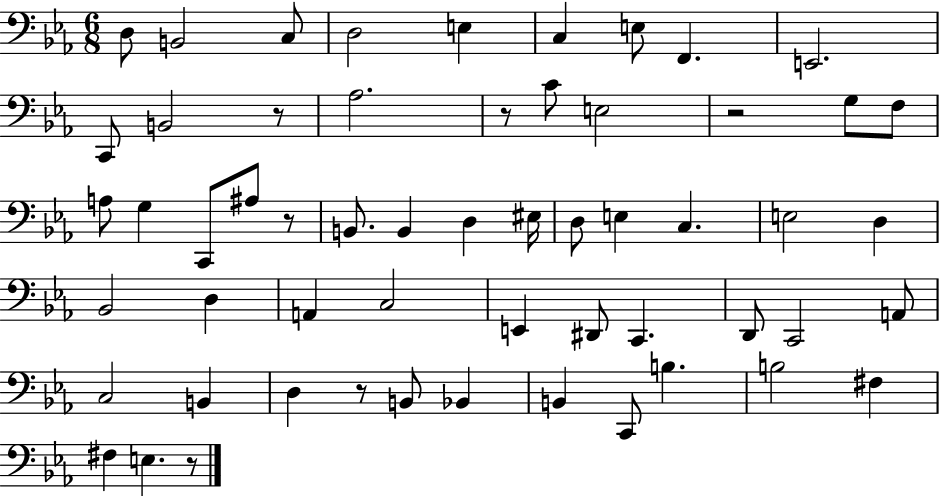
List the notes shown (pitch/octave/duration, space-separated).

D3/e B2/h C3/e D3/h E3/q C3/q E3/e F2/q. E2/h. C2/e B2/h R/e Ab3/h. R/e C4/e E3/h R/h G3/e F3/e A3/e G3/q C2/e A#3/e R/e B2/e. B2/q D3/q E#3/s D3/e E3/q C3/q. E3/h D3/q Bb2/h D3/q A2/q C3/h E2/q D#2/e C2/q. D2/e C2/h A2/e C3/h B2/q D3/q R/e B2/e Bb2/q B2/q C2/e B3/q. B3/h F#3/q F#3/q E3/q. R/e